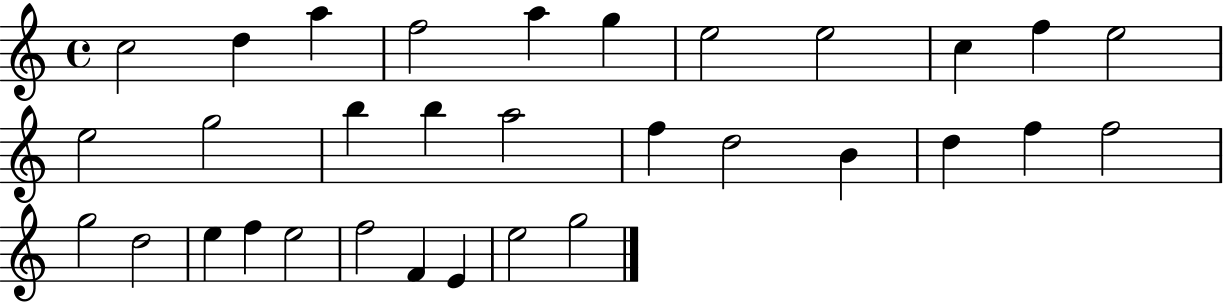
{
  \clef treble
  \time 4/4
  \defaultTimeSignature
  \key c \major
  c''2 d''4 a''4 | f''2 a''4 g''4 | e''2 e''2 | c''4 f''4 e''2 | \break e''2 g''2 | b''4 b''4 a''2 | f''4 d''2 b'4 | d''4 f''4 f''2 | \break g''2 d''2 | e''4 f''4 e''2 | f''2 f'4 e'4 | e''2 g''2 | \break \bar "|."
}